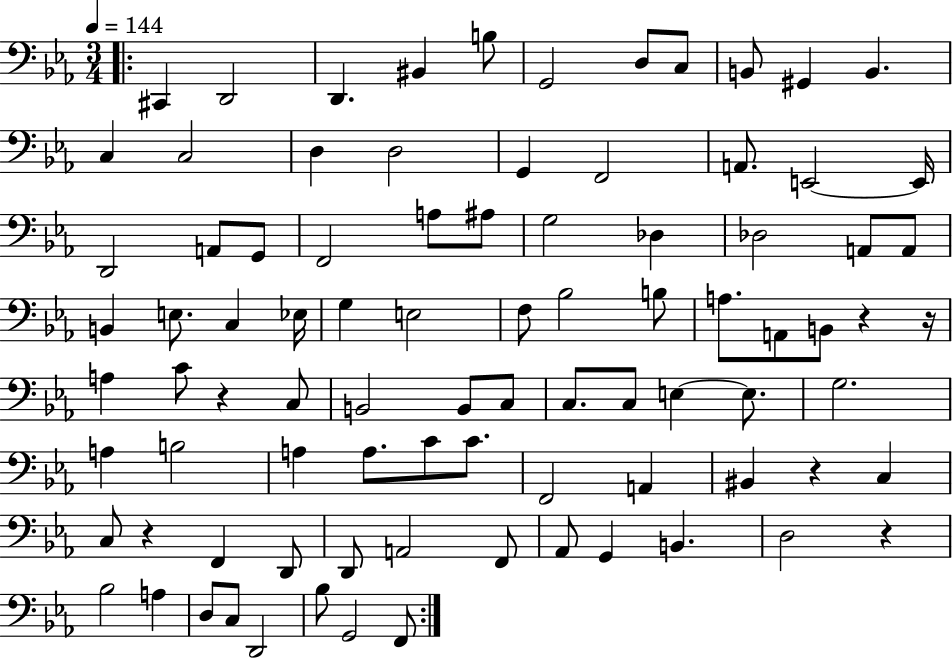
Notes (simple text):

C#2/q D2/h D2/q. B#2/q B3/e G2/h D3/e C3/e B2/e G#2/q B2/q. C3/q C3/h D3/q D3/h G2/q F2/h A2/e. E2/h E2/s D2/h A2/e G2/e F2/h A3/e A#3/e G3/h Db3/q Db3/h A2/e A2/e B2/q E3/e. C3/q Eb3/s G3/q E3/h F3/e Bb3/h B3/e A3/e. A2/e B2/e R/q R/s A3/q C4/e R/q C3/e B2/h B2/e C3/e C3/e. C3/e E3/q E3/e. G3/h. A3/q B3/h A3/q A3/e. C4/e C4/e. F2/h A2/q B#2/q R/q C3/q C3/e R/q F2/q D2/e D2/e A2/h F2/e Ab2/e G2/q B2/q. D3/h R/q Bb3/h A3/q D3/e C3/e D2/h Bb3/e G2/h F2/e